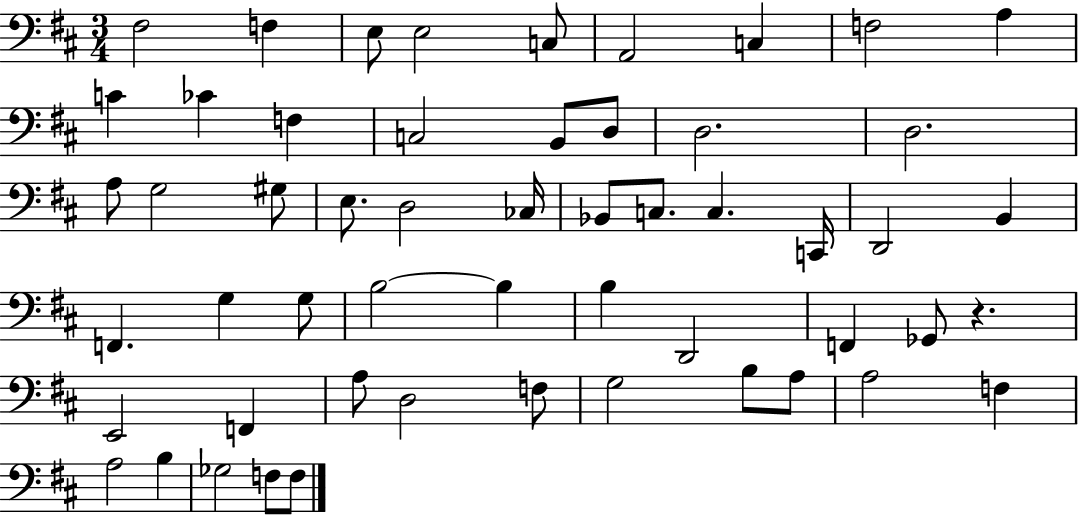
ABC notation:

X:1
T:
M:3/4
L:1/8
K:D clef=bass
F,4 =F,2 | E, E,4 =C, | A,,4 =C,2 | =F,4 A,2 |
=C2 _C2 =F,2 | =C,4 B,, D, | D,6 | D,6 |
A, G,4 ^G, | E,3/2 D,4 _C,/2 | _B,, =C,3/2 =C,3 =C,,/2 | D,,4 B,,2 |
=F,,3 G,2 G, | B,4- B,2 | B,2 D,,4 | =F,,2 _G,, z3 |
E,,4 =F,,2 | A, D,4 =F, | G,4 B, A, | A,4 =F,2 |
A,4 B,2 | _G,4 =F, =F, |]